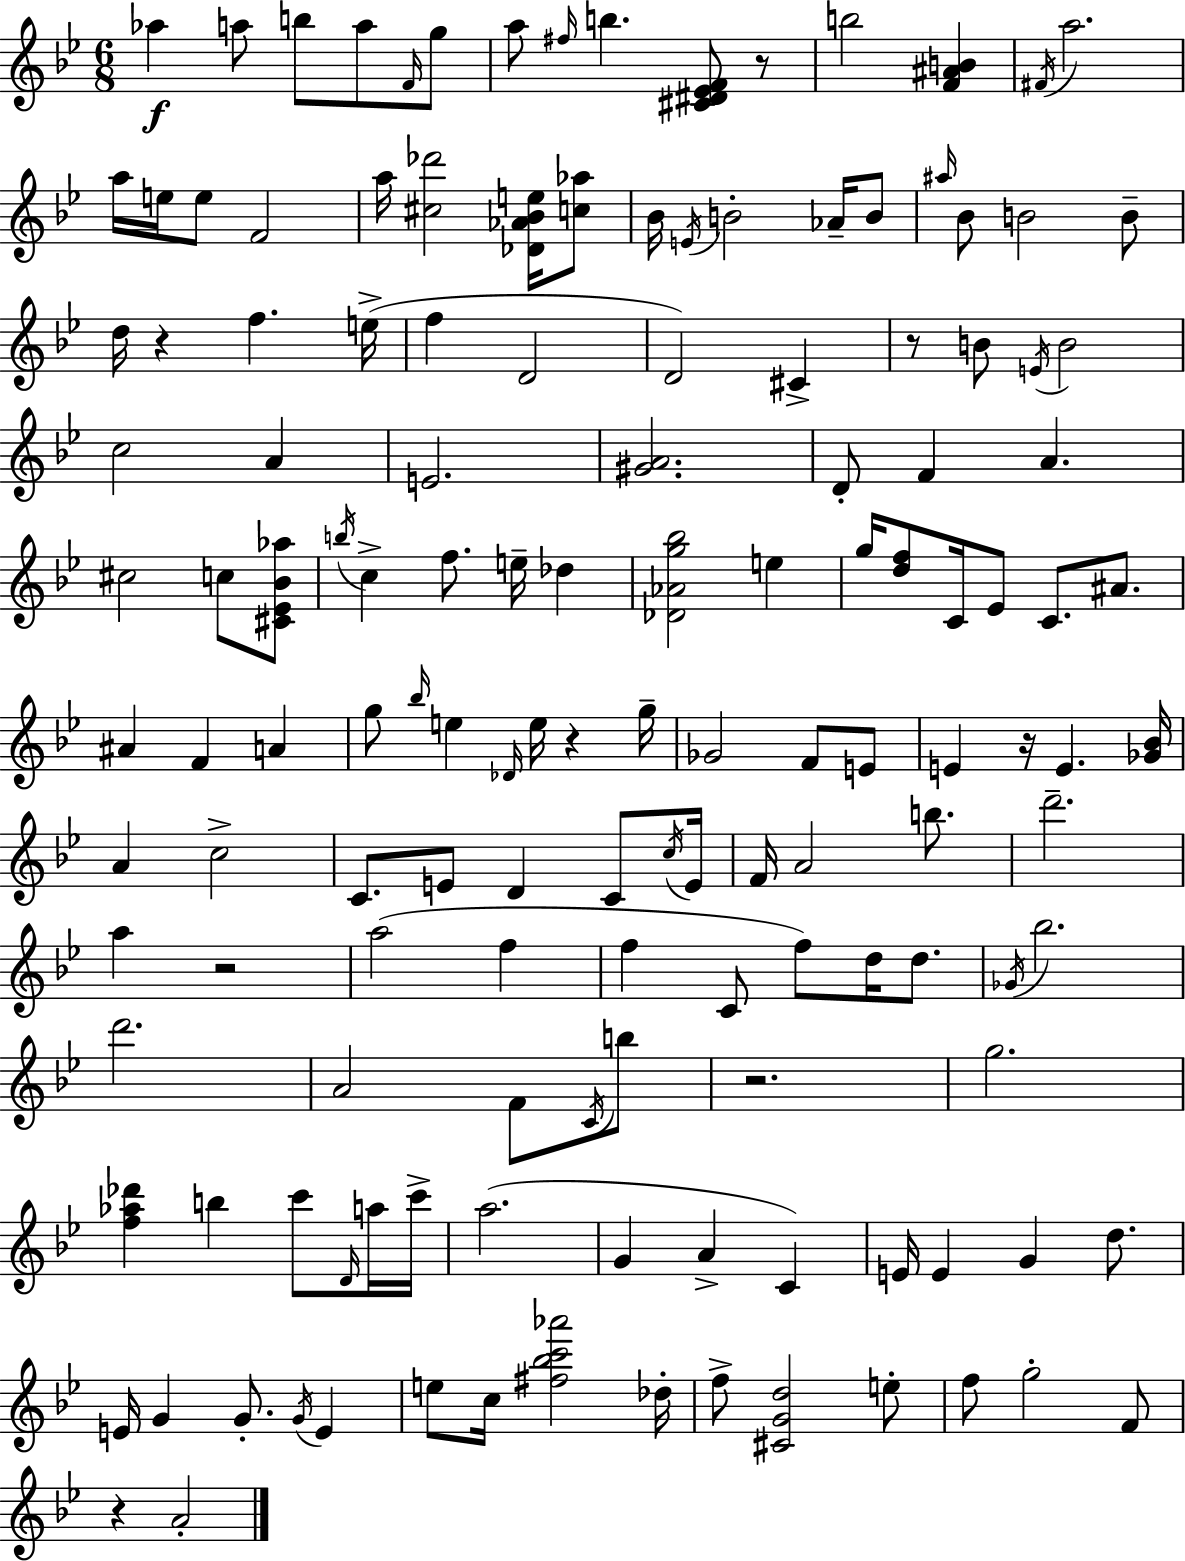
X:1
T:
M:6/8
L:1/8
K:Gm
!f!_a2 =a =b =a {F/2} g | a {^f/2} =b3 [^C^DE=F] z | =b4 [F^A=B]2 | {/^F/2} a6 |
a/2 =e/2 =e F4 | a/2 [^c_d']4 [_D_AB=e]/2 [=c_a] | B/2 {/=E/2} .=B4 !tenuto!_A/2 =B | {^a/2} B =B4 !tenuto!=B |
d/2 z2 f3 (!accent!=e/2 | f2 D4 | D4) !accent!^C2 | z =B {/=E/2} =B4 |
c4 A2 | =E6 | [^GA]6 | .D F2 A3 |
^c4 =c [^CEB_a] | {/=b/2} !accent!c2 f3/2 !tenuto!=e/2 _d2 | [_D_Agb]4 =e2 | g/2 [df] C/2 E C3/2 ^A3/2 |
^A2 F2 =A2 | g {b/2} =e2 {_D/2} =e/2 z2 !tenuto!g/2 | _G4 F =E | =E2 z/2 =E3 [_GB]/2 |
A2 !accent!c4 | C3/2 =E D2 C {/c/2} =E/2 | F/2 A4 =b3/2 | !tenuto!d'6 |
a2 z4 | (a4 f2 | f2 C f) d/2 d3/2 | {/_G/2} b6 |
d'6 | A4 F {/C/2} =b | z6 | g6 |
[f_a_d']2 =b2 c' {=D/2} =a/2 !accent!c'/2 | (a6 | G2 !accent!A2 C2) | =E/2 =E2 G2 d3/2 |
=E/2 G2 .G3/2 {/G/2} =E2 | =e c/2 [^fbc'_a']4 ._d/2 | !accent!f [^CGd]4 .=e | f .g4 F |
z2 .A4 |]